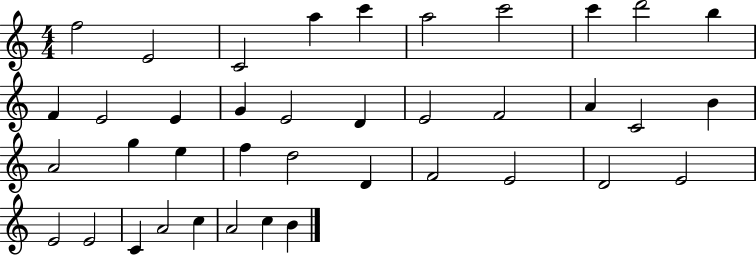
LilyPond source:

{
  \clef treble
  \numericTimeSignature
  \time 4/4
  \key c \major
  f''2 e'2 | c'2 a''4 c'''4 | a''2 c'''2 | c'''4 d'''2 b''4 | \break f'4 e'2 e'4 | g'4 e'2 d'4 | e'2 f'2 | a'4 c'2 b'4 | \break a'2 g''4 e''4 | f''4 d''2 d'4 | f'2 e'2 | d'2 e'2 | \break e'2 e'2 | c'4 a'2 c''4 | a'2 c''4 b'4 | \bar "|."
}